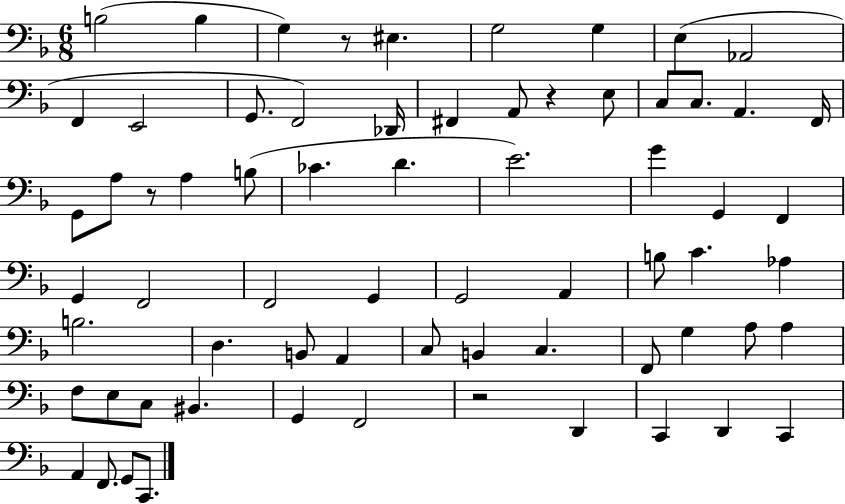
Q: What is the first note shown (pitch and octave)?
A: B3